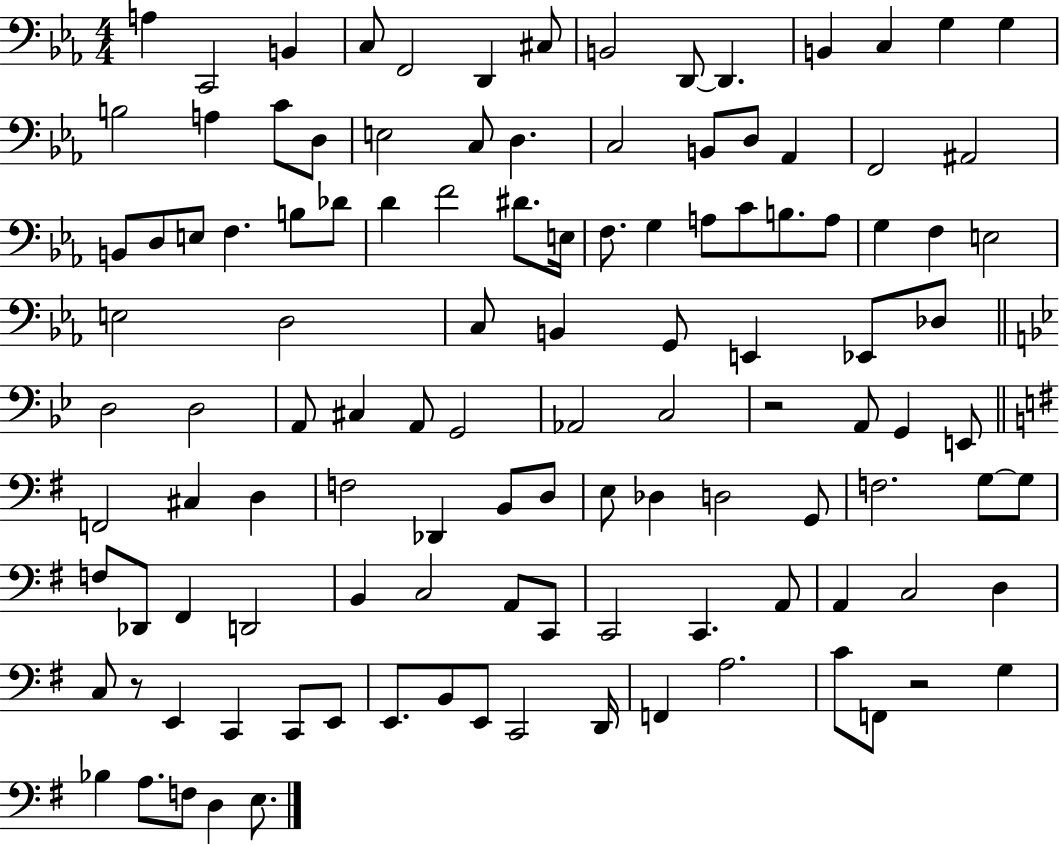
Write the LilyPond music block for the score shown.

{
  \clef bass
  \numericTimeSignature
  \time 4/4
  \key ees \major
  a4 c,2 b,4 | c8 f,2 d,4 cis8 | b,2 d,8~ d,4. | b,4 c4 g4 g4 | \break b2 a4 c'8 d8 | e2 c8 d4. | c2 b,8 d8 aes,4 | f,2 ais,2 | \break b,8 d8 e8 f4. b8 des'8 | d'4 f'2 dis'8. e16 | f8. g4 a8 c'8 b8. a8 | g4 f4 e2 | \break e2 d2 | c8 b,4 g,8 e,4 ees,8 des8 | \bar "||" \break \key bes \major d2 d2 | a,8 cis4 a,8 g,2 | aes,2 c2 | r2 a,8 g,4 e,8 | \break \bar "||" \break \key g \major f,2 cis4 d4 | f2 des,4 b,8 d8 | e8 des4 d2 g,8 | f2. g8~ g8 | \break f8 des,8 fis,4 d,2 | b,4 c2 a,8 c,8 | c,2 c,4. a,8 | a,4 c2 d4 | \break c8 r8 e,4 c,4 c,8 e,8 | e,8. b,8 e,8 c,2 d,16 | f,4 a2. | c'8 f,8 r2 g4 | \break bes4 a8. f8 d4 e8. | \bar "|."
}